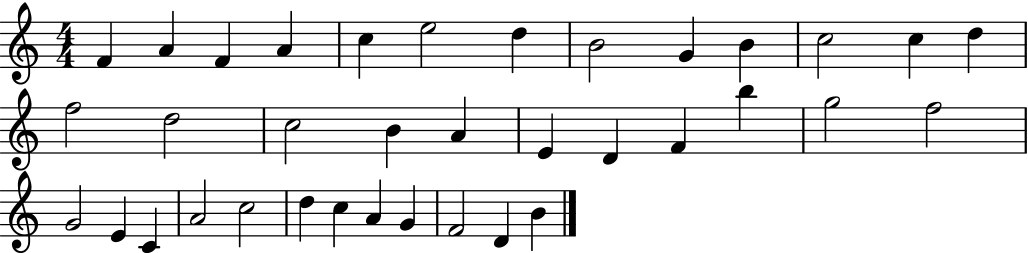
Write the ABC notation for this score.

X:1
T:
M:4/4
L:1/8
K:C
F2 A2 F2 A2 | c2 e4 d2 | B4 G2 B2 | c4 c2 d2 |
f4 d4 | c4 B2 A2 | E2 D2 F2 b2 | g4 f4 |
G4 E2 C2 | A4 c4 | d2 c2 A2 G2 | F4 D2 B2 |]